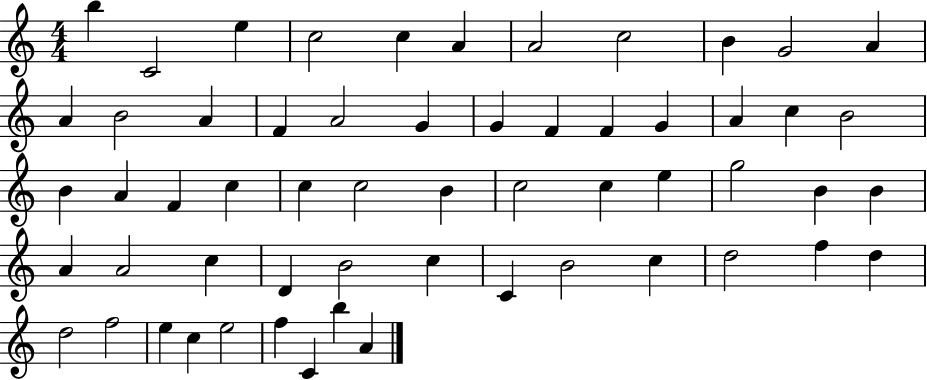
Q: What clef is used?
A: treble